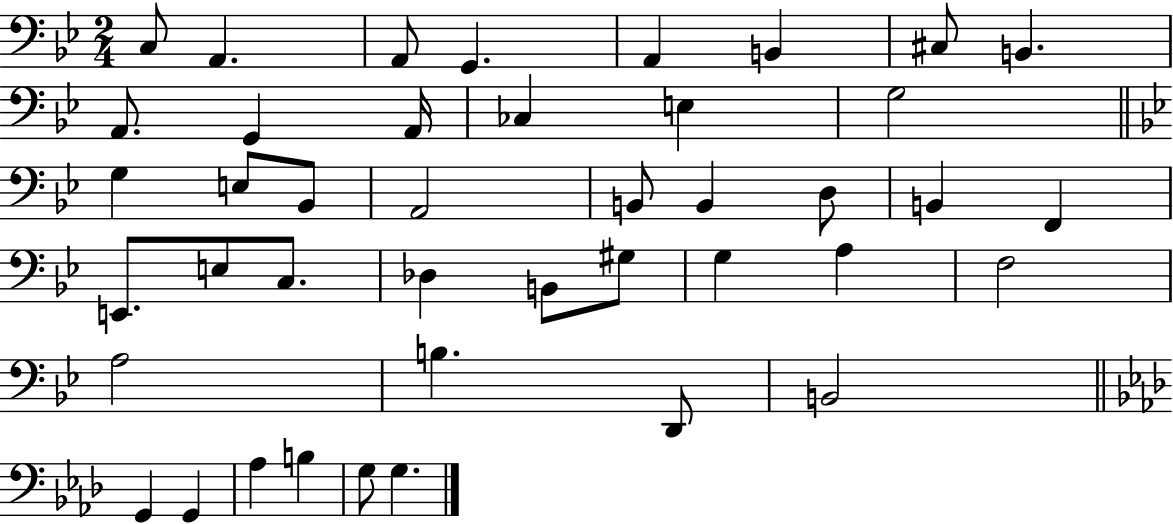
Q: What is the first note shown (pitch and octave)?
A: C3